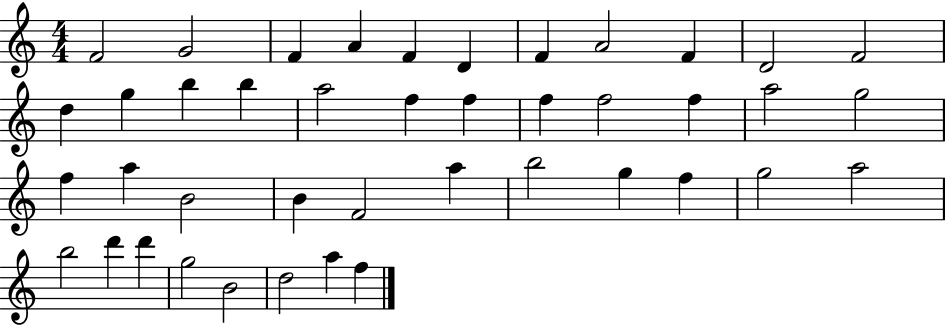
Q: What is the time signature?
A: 4/4